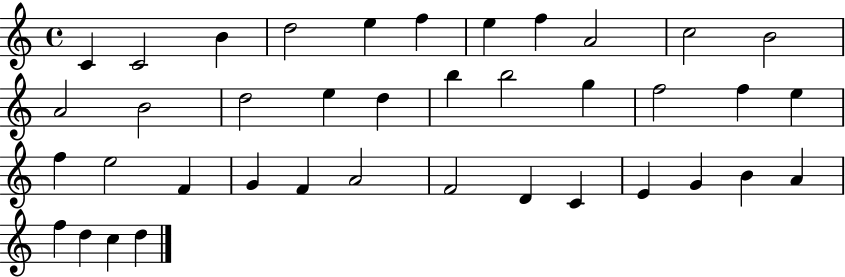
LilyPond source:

{
  \clef treble
  \time 4/4
  \defaultTimeSignature
  \key c \major
  c'4 c'2 b'4 | d''2 e''4 f''4 | e''4 f''4 a'2 | c''2 b'2 | \break a'2 b'2 | d''2 e''4 d''4 | b''4 b''2 g''4 | f''2 f''4 e''4 | \break f''4 e''2 f'4 | g'4 f'4 a'2 | f'2 d'4 c'4 | e'4 g'4 b'4 a'4 | \break f''4 d''4 c''4 d''4 | \bar "|."
}